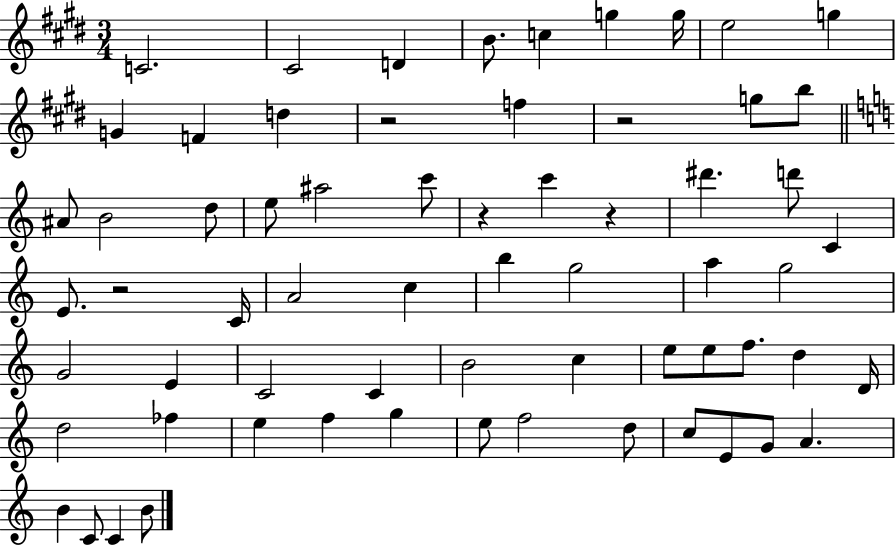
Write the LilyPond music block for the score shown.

{
  \clef treble
  \numericTimeSignature
  \time 3/4
  \key e \major
  c'2. | cis'2 d'4 | b'8. c''4 g''4 g''16 | e''2 g''4 | \break g'4 f'4 d''4 | r2 f''4 | r2 g''8 b''8 | \bar "||" \break \key a \minor ais'8 b'2 d''8 | e''8 ais''2 c'''8 | r4 c'''4 r4 | dis'''4. d'''8 c'4 | \break e'8. r2 c'16 | a'2 c''4 | b''4 g''2 | a''4 g''2 | \break g'2 e'4 | c'2 c'4 | b'2 c''4 | e''8 e''8 f''8. d''4 d'16 | \break d''2 fes''4 | e''4 f''4 g''4 | e''8 f''2 d''8 | c''8 e'8 g'8 a'4. | \break b'4 c'8 c'4 b'8 | \bar "|."
}